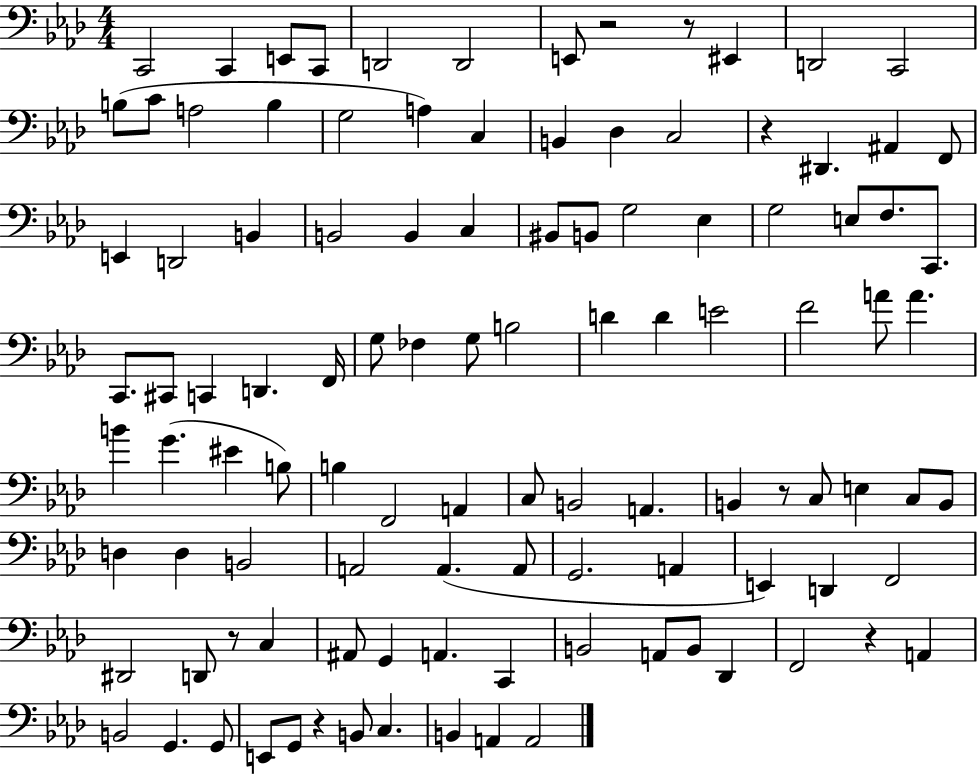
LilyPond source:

{
  \clef bass
  \numericTimeSignature
  \time 4/4
  \key aes \major
  c,2 c,4 e,8 c,8 | d,2 d,2 | e,8 r2 r8 eis,4 | d,2 c,2 | \break b8( c'8 a2 b4 | g2 a4) c4 | b,4 des4 c2 | r4 dis,4. ais,4 f,8 | \break e,4 d,2 b,4 | b,2 b,4 c4 | bis,8 b,8 g2 ees4 | g2 e8 f8. c,8. | \break c,8. cis,8 c,4 d,4. f,16 | g8 fes4 g8 b2 | d'4 d'4 e'2 | f'2 a'8 a'4. | \break b'4 g'4.( eis'4 b8) | b4 f,2 a,4 | c8 b,2 a,4. | b,4 r8 c8 e4 c8 b,8 | \break d4 d4 b,2 | a,2 a,4.( a,8 | g,2. a,4 | e,4) d,4 f,2 | \break dis,2 d,8 r8 c4 | ais,8 g,4 a,4. c,4 | b,2 a,8 b,8 des,4 | f,2 r4 a,4 | \break b,2 g,4. g,8 | e,8 g,8 r4 b,8 c4. | b,4 a,4 a,2 | \bar "|."
}